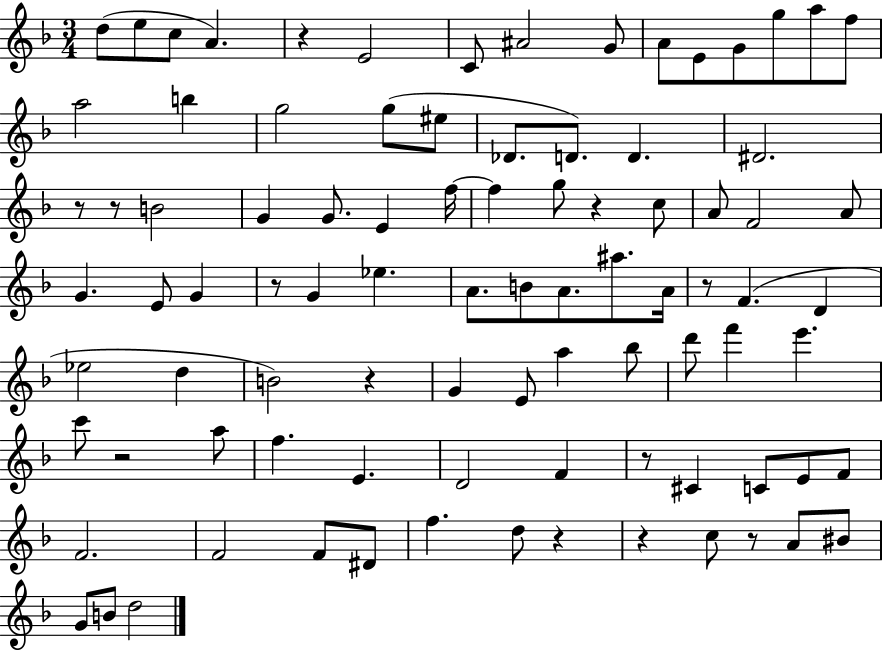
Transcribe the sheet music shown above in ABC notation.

X:1
T:
M:3/4
L:1/8
K:F
(d e c A3) | z2 E4 | C ^A4 G | A E G g a f |
a4 =b2 | g4 (g ^e | _D3/2 =D3/2) =D3 | ^D6 |
z z =B4 | G2 G3/2 E2 f/2- | f2 g z2 c | A F4 A |
G3 E G2 | z G2 _e3 | A3/2 =B A3/2 ^a3/2 =A/2 | z (F3 D2 |
_e4 d2 | =B4) z2 | G2 E a2 b | d' f'2 e'3 |
c' z4 a | f3 E3 | D4 F2 | z ^C2 =C E F |
F6 | F4 F ^D | f3 d z2 | z2 c z A ^B |
G =B d4 |]